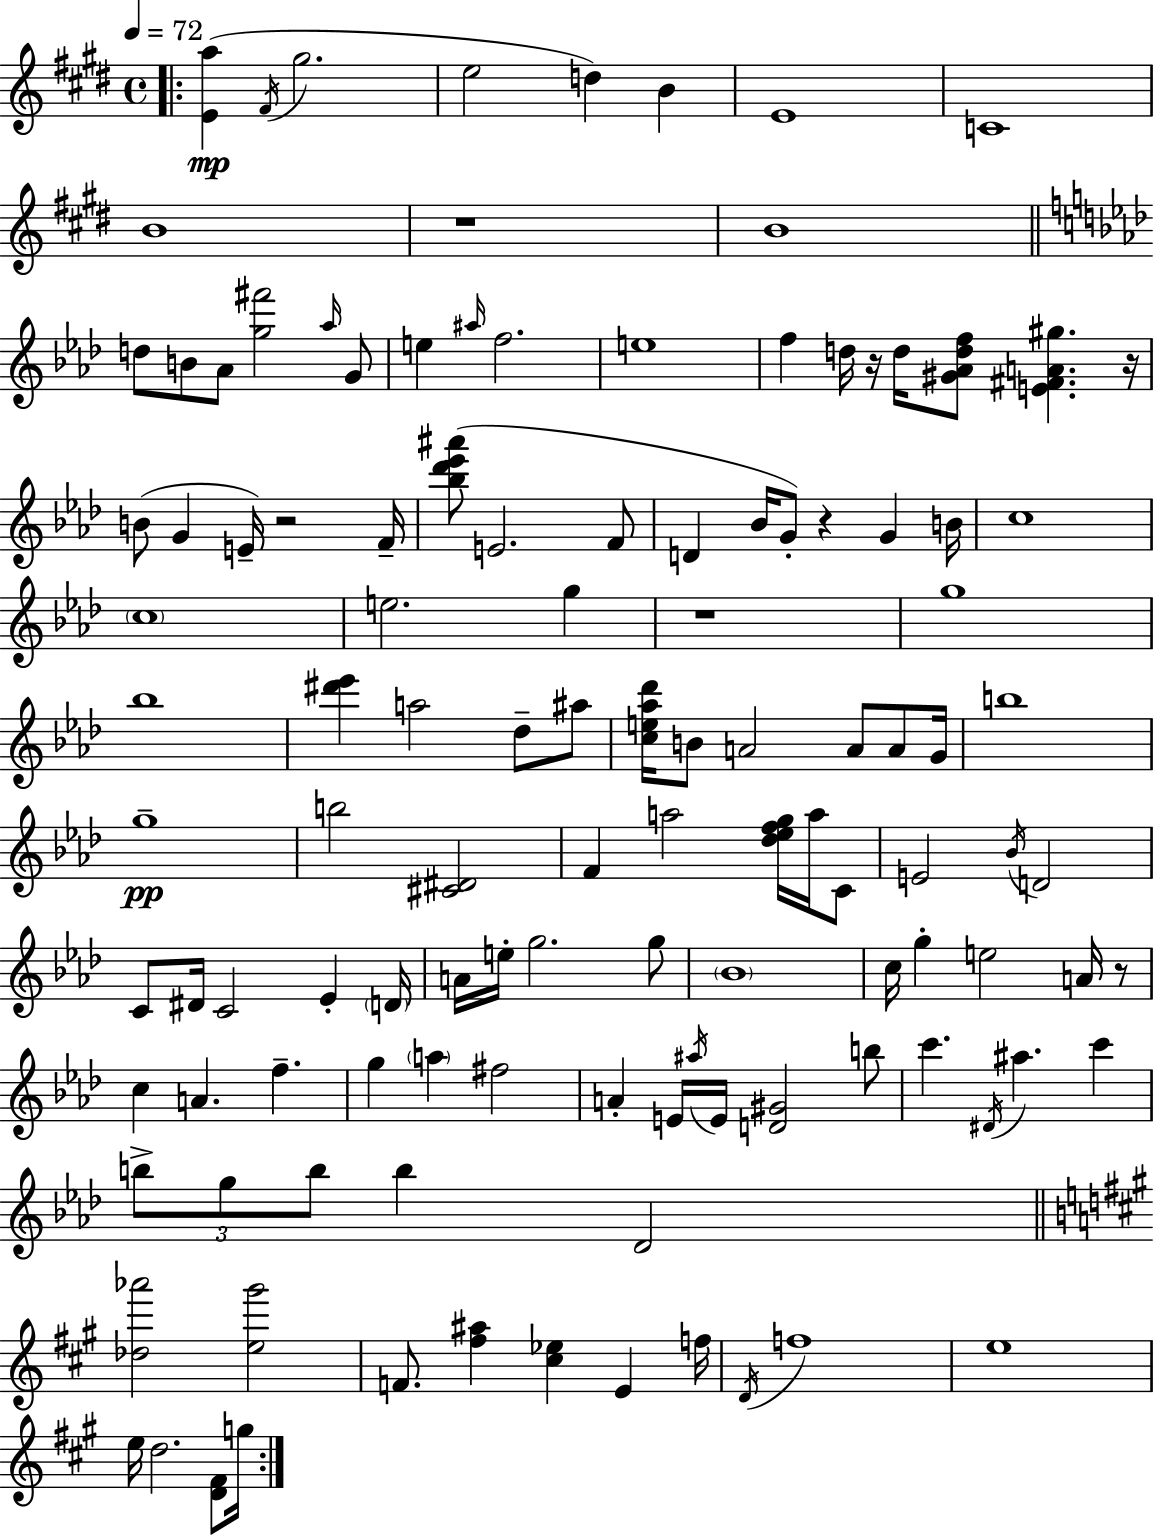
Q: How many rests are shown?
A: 7